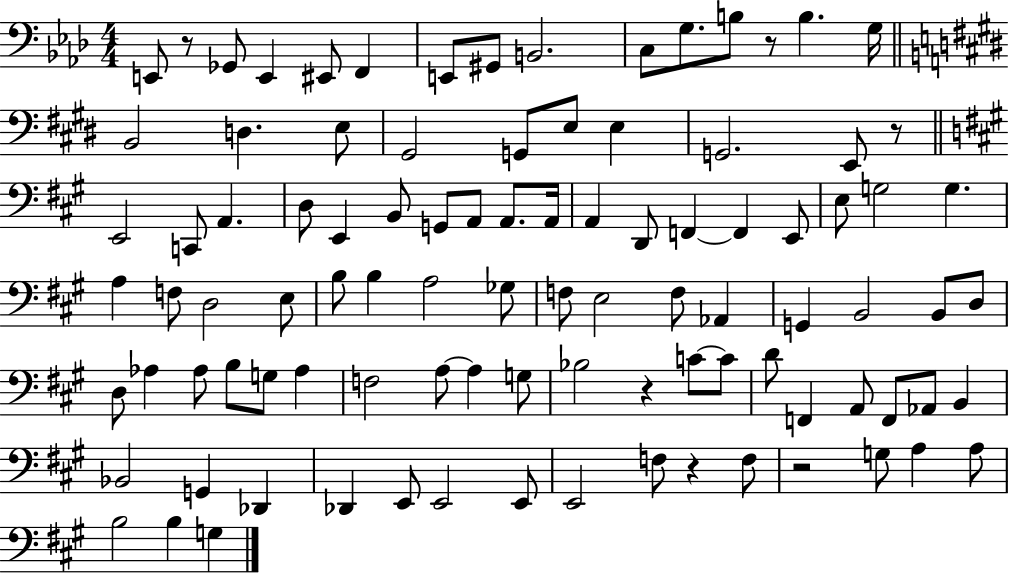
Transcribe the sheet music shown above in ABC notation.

X:1
T:
M:4/4
L:1/8
K:Ab clef=bass
=E,, z _G,, =E,,2 ^E,, F,,2 | =E,, ^G,, =B,,6 | C, G,3/2 =B, z =B,3 G,/2 ||
K:E clef=bass
B,,4 =D,3 E, | G,,4 =G,, E, E,2 | =G,,6 E,, z ||
K:A clef=bass
E,,4 =C,, A,,3 | D, E,,2 B,, =G,, A,, A,,3/2 A,,/2 | A,,2 D,, =F,,2- =F,,2 E,, | E, =G,4 =G,3 |
A,2 =F, D,4 E, | B, B,2 A,4 _G, | =F, E,4 =F, _A,,2 | =G,,2 B,,4 B,, D, |
D, _A,2 _A, B, =G, _A,2 | =F,4 A,- A,2 =G, | _B,4 z2 =C- =C | D =F,,2 A,, =F,, _A,, B,,2 |
_B,,4 =G,,2 _D,,2 | _D,,2 E,, E,,4 E,, | E,,4 =F, z2 =F, | z4 =G, A,2 A, |
B,4 B,2 =G,2 |]